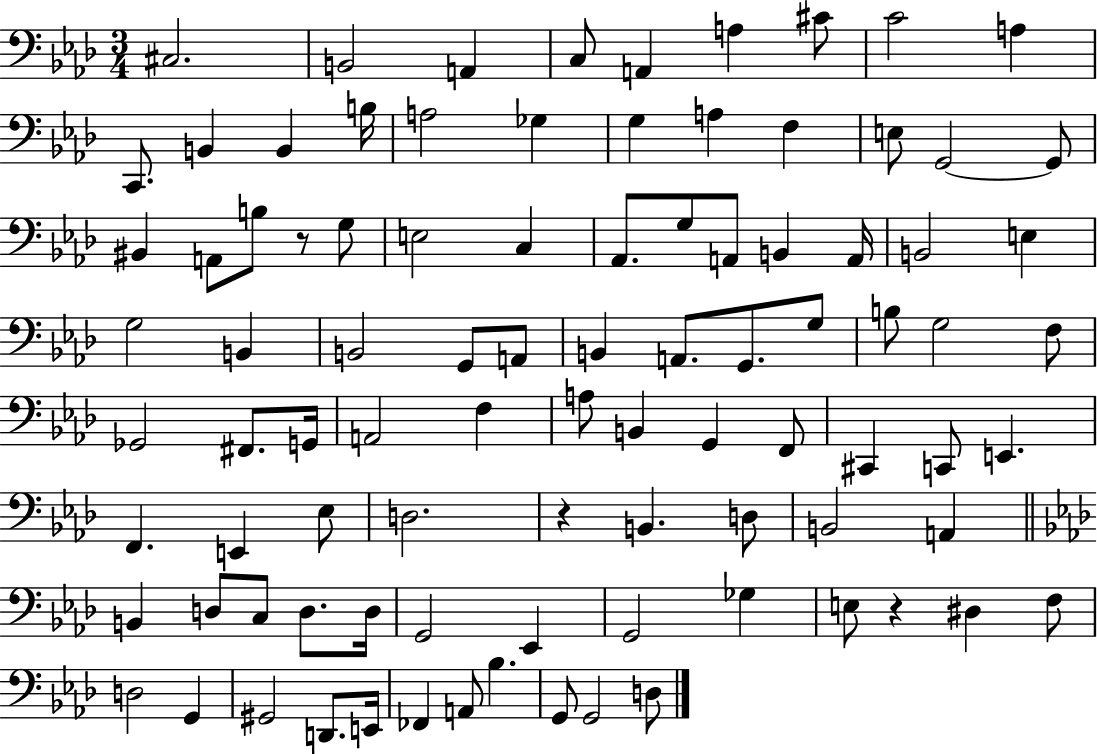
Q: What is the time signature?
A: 3/4